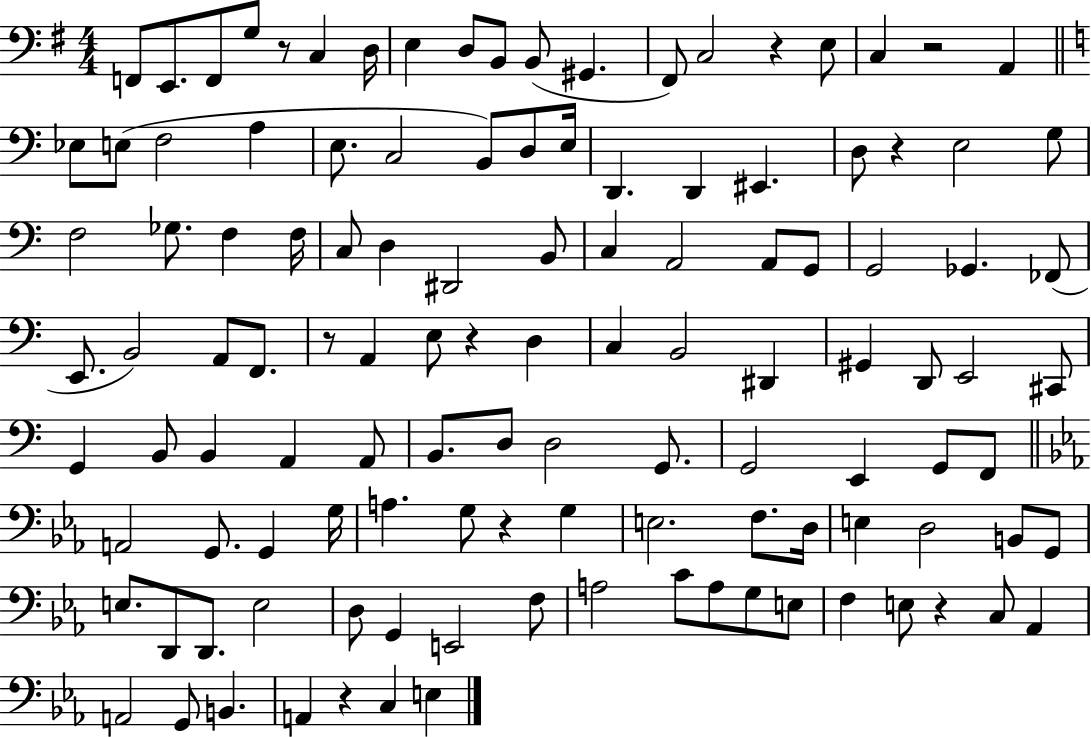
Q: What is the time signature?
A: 4/4